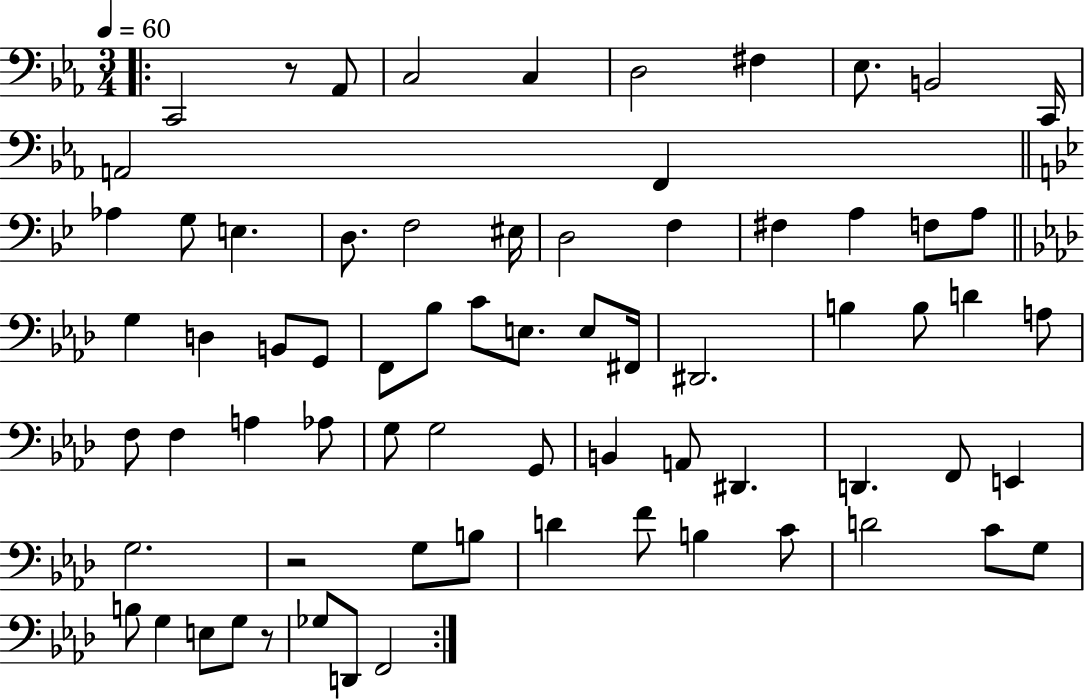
{
  \clef bass
  \numericTimeSignature
  \time 3/4
  \key ees \major
  \tempo 4 = 60
  \repeat volta 2 { \bar ".|:" c,2 r8 aes,8 | c2 c4 | d2 fis4 | ees8. b,2 c,16 | \break a,2 f,4 | \bar "||" \break \key g \minor aes4 g8 e4. | d8. f2 eis16 | d2 f4 | fis4 a4 f8 a8 | \break \bar "||" \break \key f \minor g4 d4 b,8 g,8 | f,8 bes8 c'8 e8. e8 fis,16 | dis,2. | b4 b8 d'4 a8 | \break f8 f4 a4 aes8 | g8 g2 g,8 | b,4 a,8 dis,4. | d,4. f,8 e,4 | \break g2. | r2 g8 b8 | d'4 f'8 b4 c'8 | d'2 c'8 g8 | \break b8 g4 e8 g8 r8 | ges8 d,8 f,2 | }
}